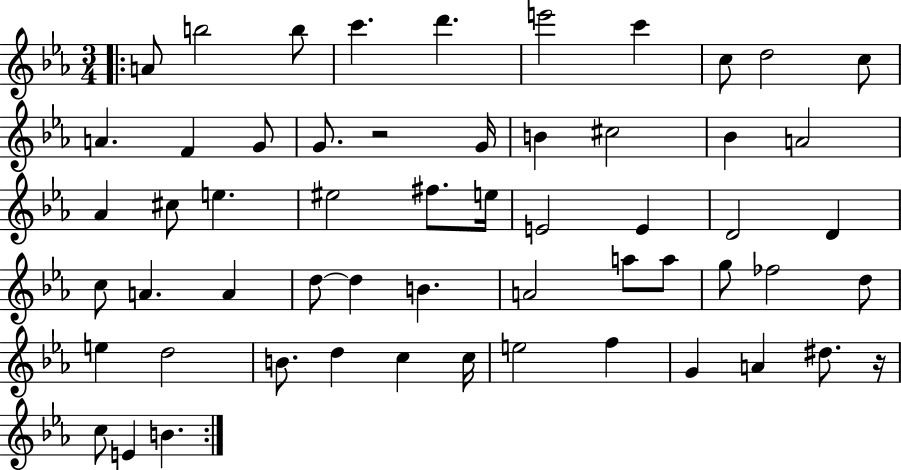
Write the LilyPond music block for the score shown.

{
  \clef treble
  \numericTimeSignature
  \time 3/4
  \key ees \major
  \repeat volta 2 { \bar ".|:" a'8 b''2 b''8 | c'''4. d'''4. | e'''2 c'''4 | c''8 d''2 c''8 | \break a'4. f'4 g'8 | g'8. r2 g'16 | b'4 cis''2 | bes'4 a'2 | \break aes'4 cis''8 e''4. | eis''2 fis''8. e''16 | e'2 e'4 | d'2 d'4 | \break c''8 a'4. a'4 | d''8~ d''4 b'4. | a'2 a''8 a''8 | g''8 fes''2 d''8 | \break e''4 d''2 | b'8. d''4 c''4 c''16 | e''2 f''4 | g'4 a'4 dis''8. r16 | \break c''8 e'4 b'4. | }
}